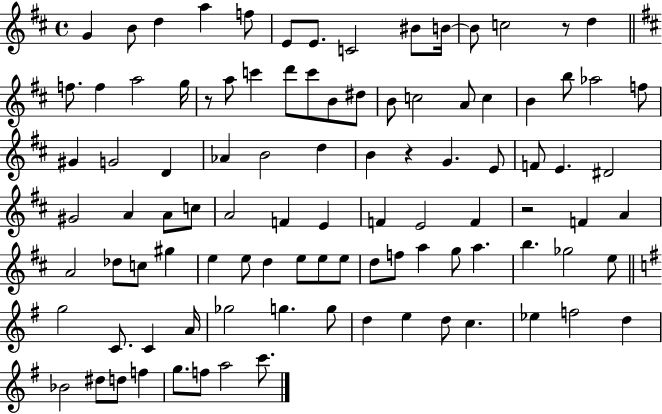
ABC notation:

X:1
T:
M:C
L:1/8
K:D
G2 B d2 a2 =f | E E3/2 =C4 ^B =B/2- | B =c4 z d2 ||
K:Bm
=f3/2 =f2 a4 g/2 | z a =c'2 d' =c' B ^d | B =c4 A =c2 | B2 b _a4 =f |
^G2 =G4 D2 | _A2 B4 d2 | B2 z2 G3 E | =F E3 ^D4 |
^G4 A2 A =c | A4 =F2 E2 | =F2 E4 =F2 | z4 =F2 A2 |
A4 _d =c ^g2 | e2 e d2 e e e | d =f a2 g a3 | b3 _g4 e ||
K:G
g4 C3/2 C2 A/2 | _g4 =g3 =g | d2 e2 d c3 | _e2 =f4 d2 |
_B4 ^d =d =f2 | g3/2 =f a4 c'3/2 |]